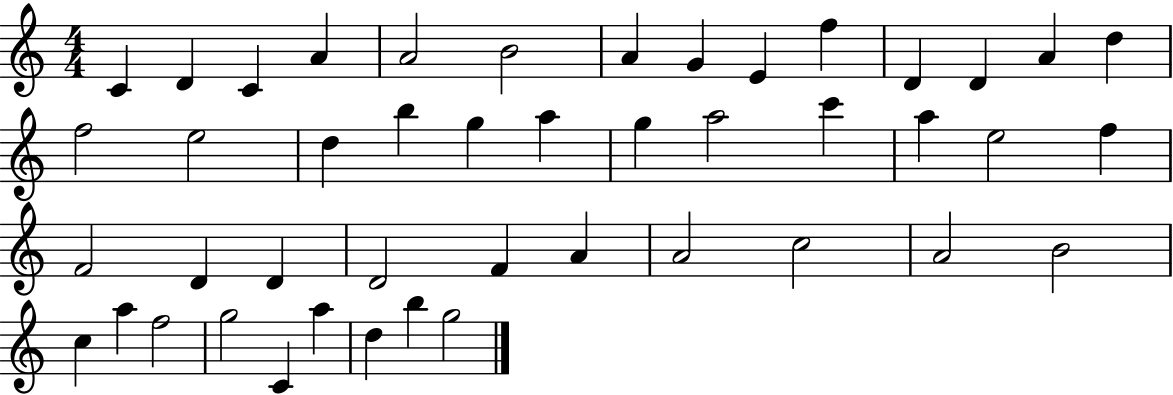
X:1
T:
M:4/4
L:1/8
K:C
C2 D2 C2 A2 | A4 B4 | A2 G2 E2 f2 | D2 D2 A2 d2 |
f4 e4 | d2 b2 g2 a2 | g2 a4 c'2 | a2 e4 f2 |
F4 D2 D2 | D4 F2 A2 | A4 c4 | A4 B4 |
c2 a2 f4 | g4 C2 a2 | d2 b2 g4 |]